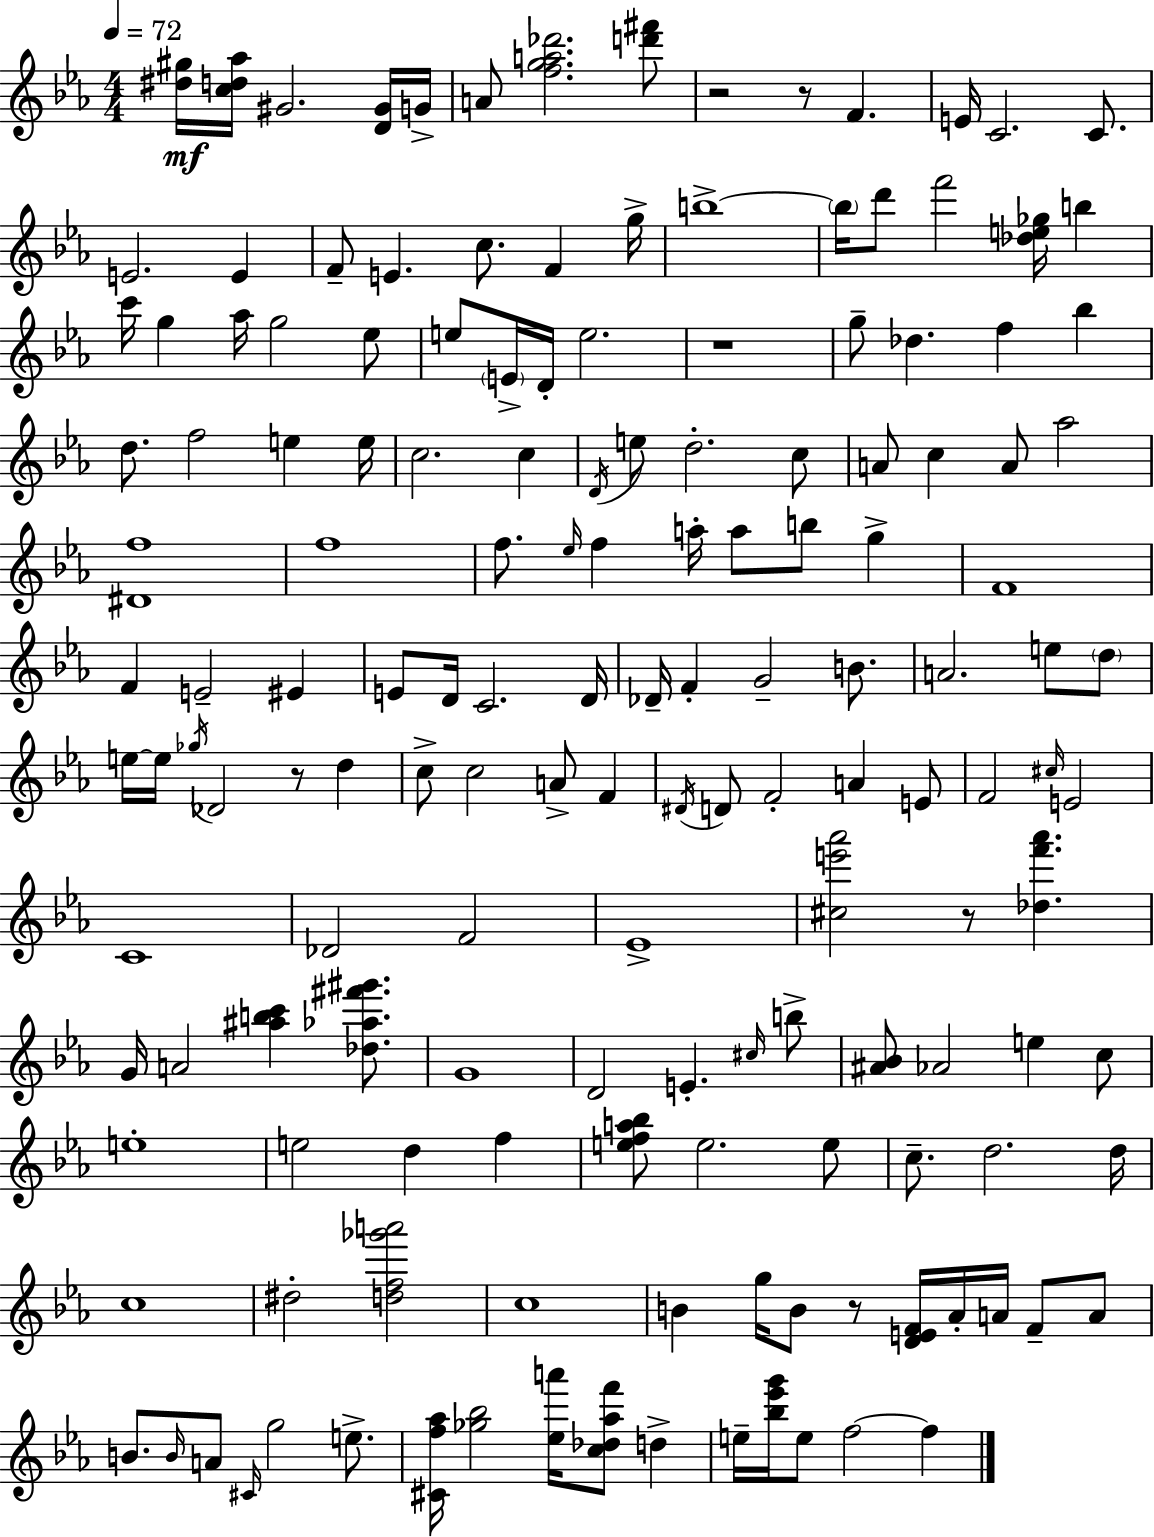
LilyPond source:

{
  \clef treble
  \numericTimeSignature
  \time 4/4
  \key ees \major
  \tempo 4 = 72
  <dis'' gis''>16\mf <c'' d'' aes''>16 gis'2. <d' gis'>16 g'16-> | a'8 <f'' g'' a'' des'''>2. <d''' fis'''>8 | r2 r8 f'4. | e'16 c'2. c'8. | \break e'2. e'4 | f'8-- e'4. c''8. f'4 g''16-> | b''1->~ | \parenthesize b''16 d'''8 f'''2 <des'' e'' ges''>16 b''4 | \break c'''16 g''4 aes''16 g''2 ees''8 | e''8 \parenthesize e'16-> d'16-. e''2. | r1 | g''8-- des''4. f''4 bes''4 | \break d''8. f''2 e''4 e''16 | c''2. c''4 | \acciaccatura { d'16 } e''8 d''2.-. c''8 | a'8 c''4 a'8 aes''2 | \break <dis' f''>1 | f''1 | f''8. \grace { ees''16 } f''4 a''16-. a''8 b''8 g''4-> | f'1 | \break f'4 e'2-- eis'4 | e'8 d'16 c'2. d'16 | des'16-- f'4-. g'2-- b'8. | a'2. e''8 \parenthesize d''8 | \break e''16~ e''16 \acciaccatura { ges''16 } des'2 r8 d''4 | c''8-> c''2 a'8-> f'4 | \acciaccatura { dis'16 } d'8 f'2-. a'4 e'8 | f'2 \grace { cis''16 } e'2 | \break c'1 | des'2 f'2 | ees'1-> | <cis'' e''' aes'''>2 r8 <des'' f''' aes'''>4. | \break g'16 a'2 <ais'' b'' c'''>4 <des'' aes'' fis''' gis'''>8. | g'1 | d'2 e'4.-. \grace { cis''16 } b''8-> | <ais' bes'>8 aes'2 e''4 c''8 | \break e''1-. | e''2 d''4 f''4 | <e'' f'' a'' bes''>8 e''2. e''8 | c''8.-- d''2. d''16 | \break c''1 | dis''2-. <d'' f'' ges''' a'''>2 | c''1 | b'4 g''16 b'8 r8 <d' e' f'>16 aes'16-. a'16 f'8-- a'8 | \break b'8. \grace { b'16 } a'8 \grace { cis'16 } g''2 e''8.-> | <cis' f'' aes''>16 <ges'' bes''>2 <ees'' a'''>16 <c'' des'' aes'' f'''>8 d''4-> | e''16-- <bes'' ees''' g'''>16 e''8 f''2~ f''4 | \bar "|."
}